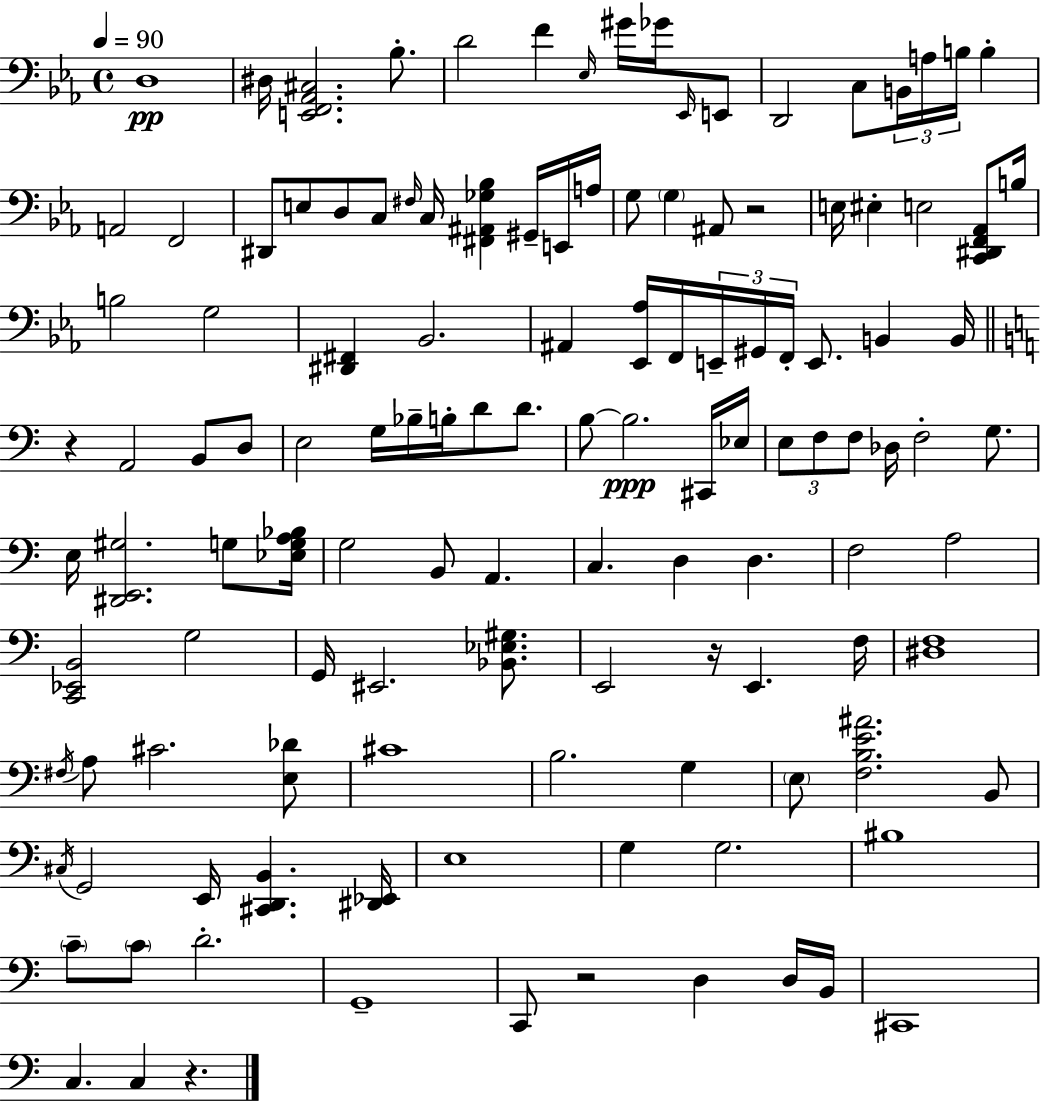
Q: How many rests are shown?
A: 5